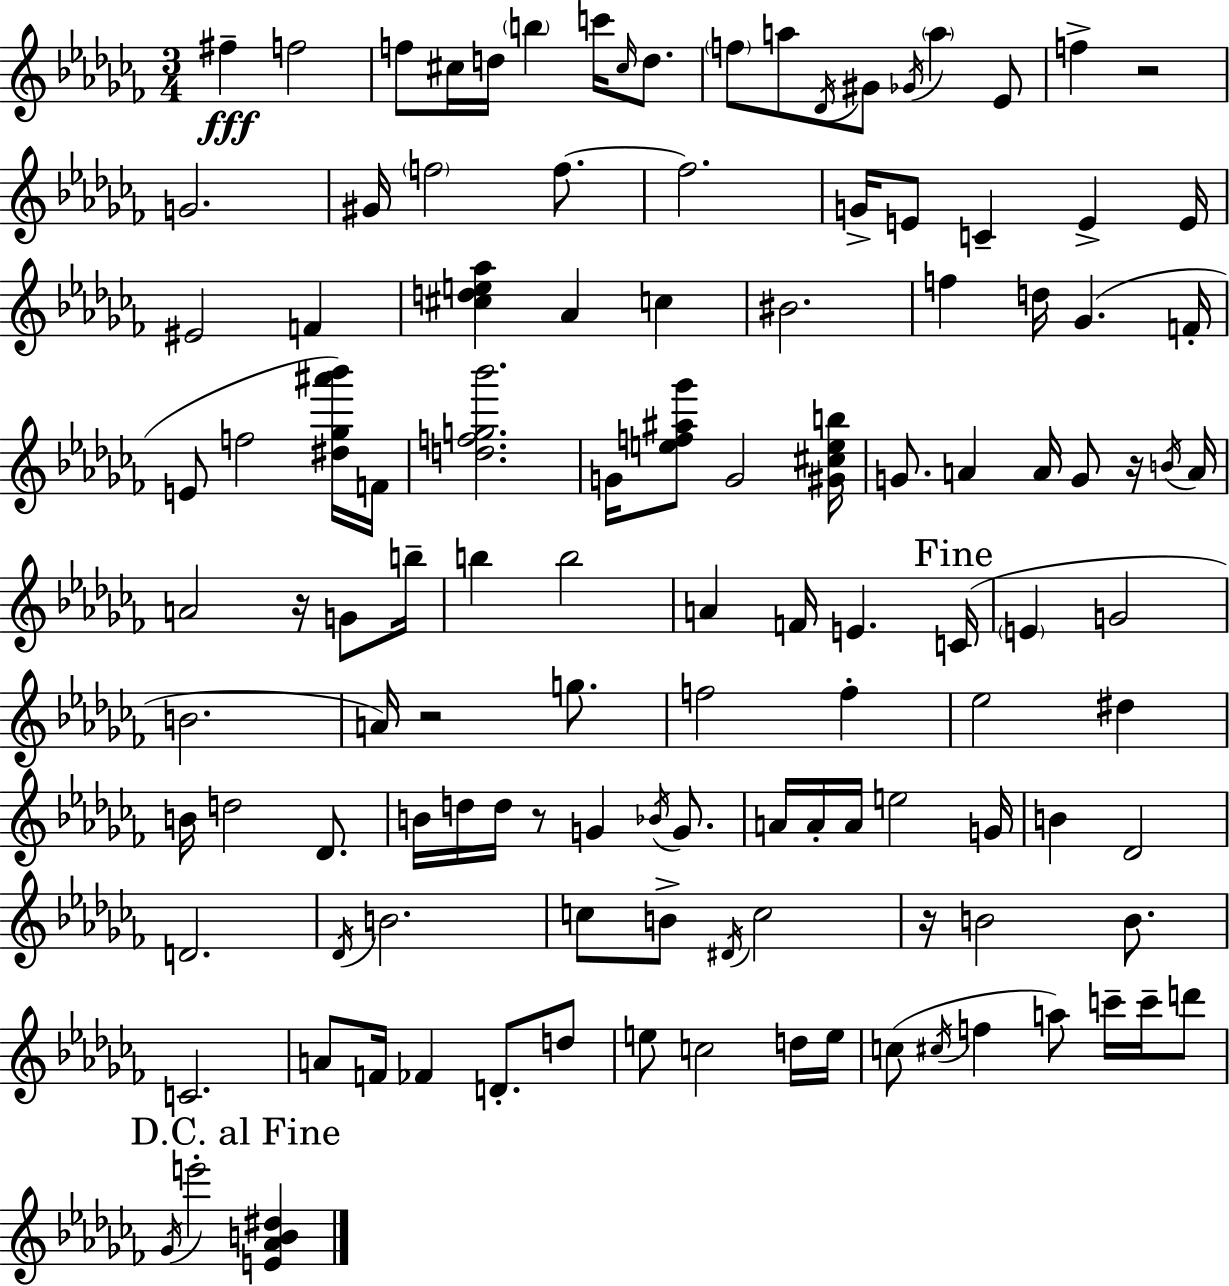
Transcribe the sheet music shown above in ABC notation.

X:1
T:
M:3/4
L:1/8
K:Abm
!fff!!tenuto!^f2 =f4 | =f ^c/2 =d/2 =b2 =c'/2 {^c/2} =d3/2 | =f =a {/D/2} ^G {/_G/2} =a2 E | !accent!=f2 z4 |
=G6 | ^G/2 =f4 =f3/2- | =f6 | !accent!=G/2 =E !tenuto!=C2 !accent!=E2 =E/2 |
^E4 =F2 | [^c=d=ea]2 A2 =c2 | ^B6 | =f2 =d/2 (G3 .=F/2 |
=E =f4 [^dg^a'b']/2) =F/2 | [=d=f=gb']6 | =G/2 [=e=f^a_g'] =G4 [^G^c=e=b]/2 | =G3/2 =A2 =A/2 =G z/2 {/=B/2} =A/2 |
=A4 z/2 =G !tenuto!=b/2 | =b2 =b4 | =A2 =F/2 =E3 (=C/2 "^Fine"| =E2 =G4 |
=B6 | =A/2) z4 =g3/2 | =f4 .=f2 | e4 ^d2 |
=B/2 =d4 _D3/2 | =B/2 =d/2 =d/2 z =G2 {/_B/2} =G3/2 | =A/2 .=A/2 =A/2 =e4 =G/2 | =B2 D4 |
=D6 | {/D/2} =B6 | =c !accent!=B {/^D/2} =c4 | z/2 =B4 =B3/2 |
=C6 | =A =F/2 _F2 .=D3/2 =d | =e =c4 =d/2 =e/2 | (=c {/^c/2} =f2 =a) !tenuto!=c'/2 !tenuto!=c'/2 =d' |
{/G/2} .=e'4 [=EA=B^d]2 "^D.C. al Fine"|]